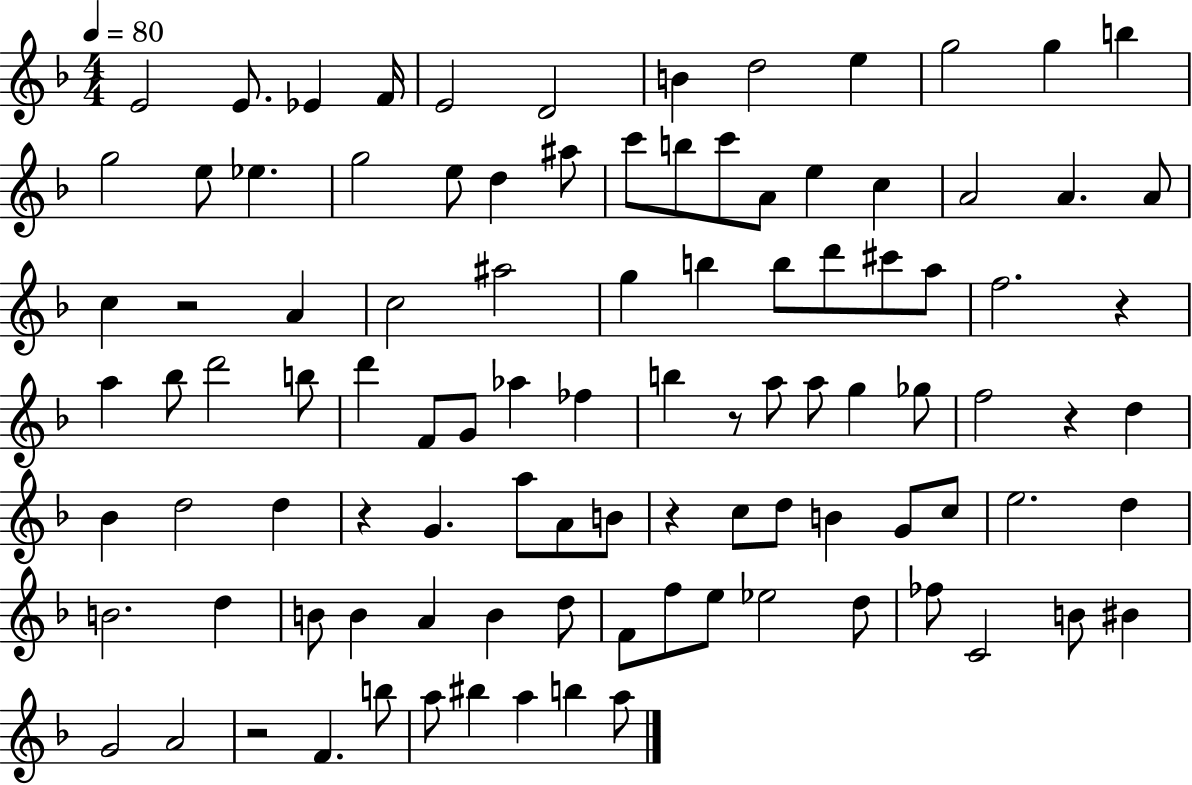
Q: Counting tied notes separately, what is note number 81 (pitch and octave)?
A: D5